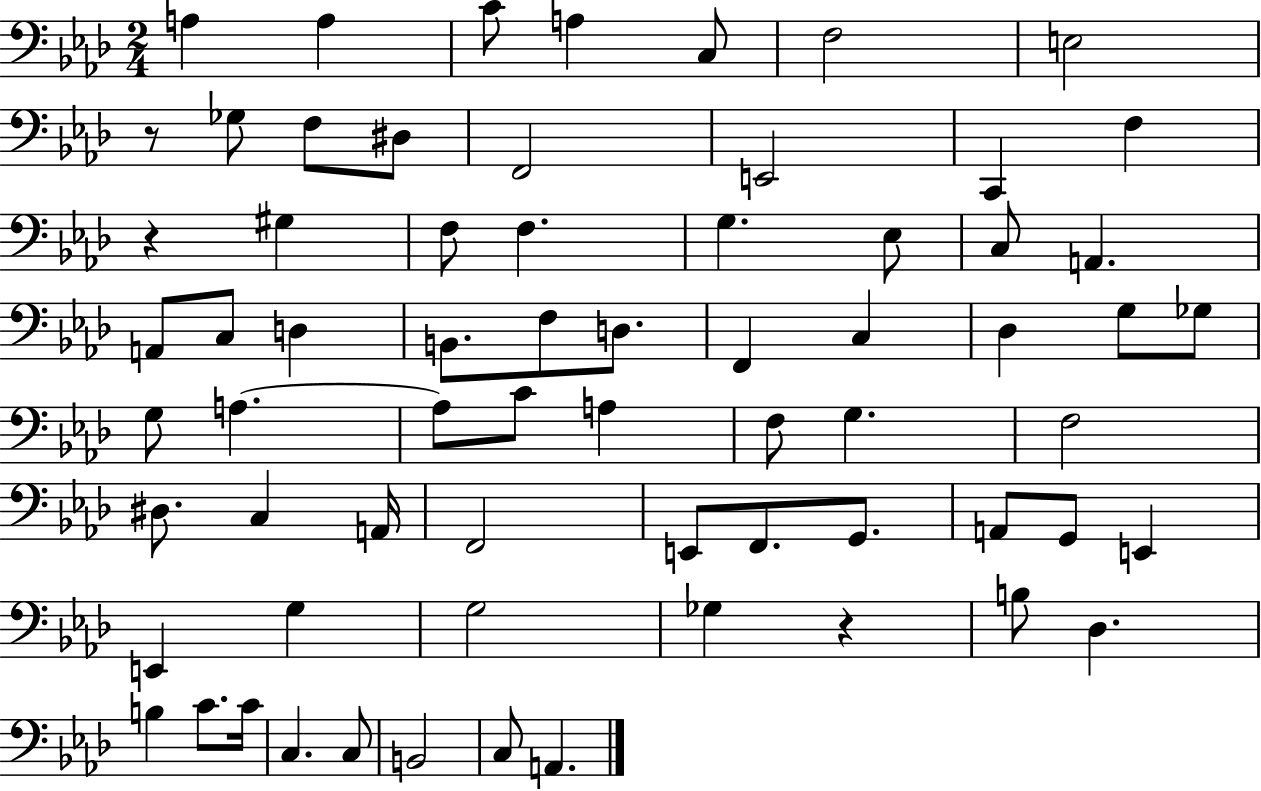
X:1
T:
M:2/4
L:1/8
K:Ab clef=bass
=A,2 =A,2 | C =A,2 C, | F,4 | =E,4 |
z _G, F, ^D, | F,,4 | =E,,4 | C,,2 F,2 |
z2 ^G,2 | F, F,3 | G,3 E, | C, =A,,3 |
=A,, C, =D,2 | =B,,3/2 F, =D,3/2 | F,,2 C,2 | D,2 G, _G, |
G, =A,3- | =A, C =A,2 | F, G,3 | F,4 |
^D,3/2 C,2 =A,,/2 | F,,4 | =E,, F,,3/2 G,,3/2 | =A,, G,, =E,,2 |
=E,,2 G,2 | G,4 | _G,2 z2 | =B, D,3 |
=B,2 C3/2 C/2 | C,3 C, | =B,,4 | C, =A,,3 |]